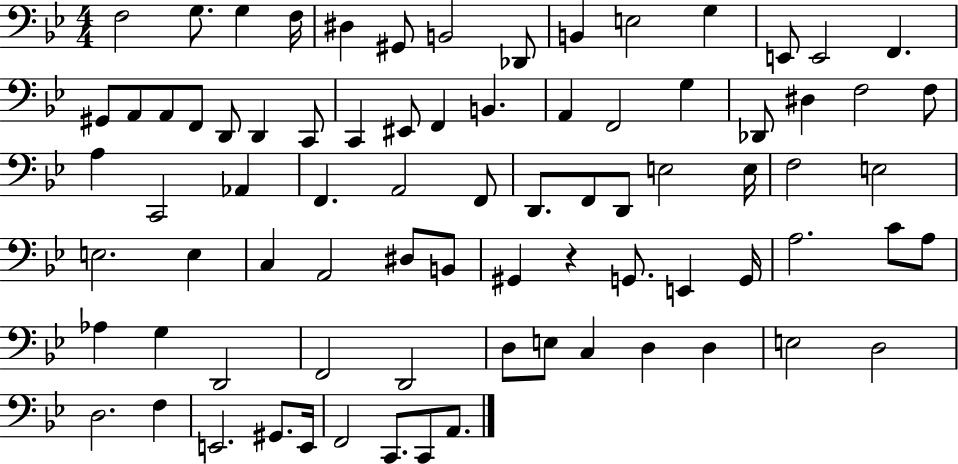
{
  \clef bass
  \numericTimeSignature
  \time 4/4
  \key bes \major
  f2 g8. g4 f16 | dis4 gis,8 b,2 des,8 | b,4 e2 g4 | e,8 e,2 f,4. | \break gis,8 a,8 a,8 f,8 d,8 d,4 c,8 | c,4 eis,8 f,4 b,4. | a,4 f,2 g4 | des,8 dis4 f2 f8 | \break a4 c,2 aes,4 | f,4. a,2 f,8 | d,8. f,8 d,8 e2 e16 | f2 e2 | \break e2. e4 | c4 a,2 dis8 b,8 | gis,4 r4 g,8. e,4 g,16 | a2. c'8 a8 | \break aes4 g4 d,2 | f,2 d,2 | d8 e8 c4 d4 d4 | e2 d2 | \break d2. f4 | e,2. gis,8. e,16 | f,2 c,8. c,8 a,8. | \bar "|."
}